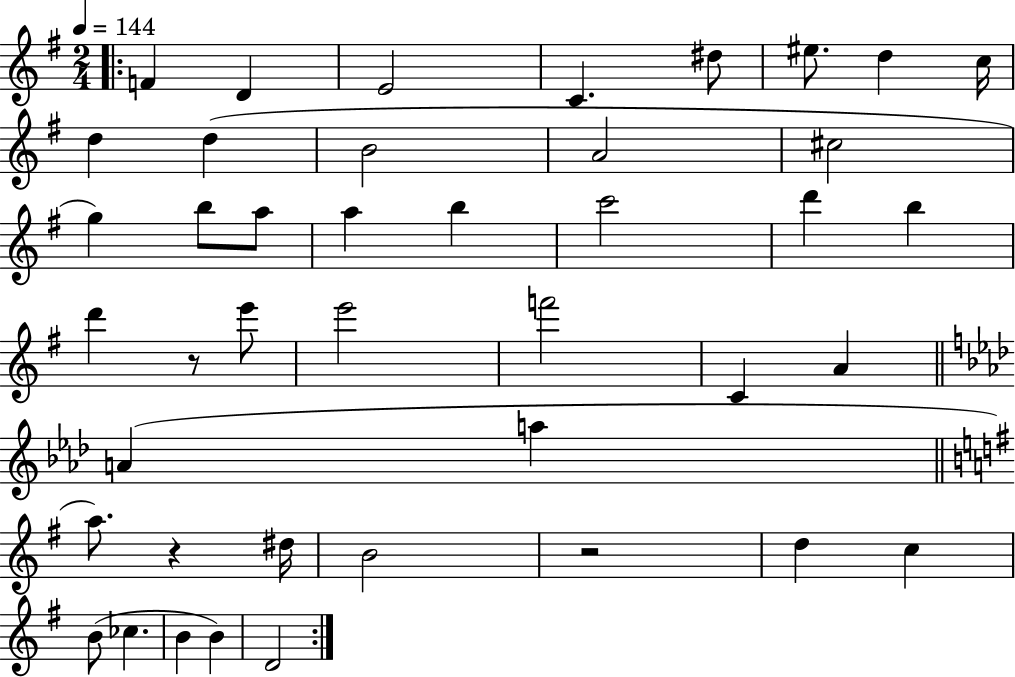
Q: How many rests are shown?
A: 3